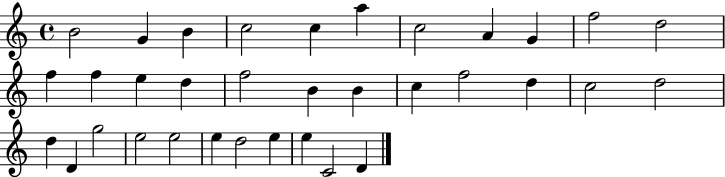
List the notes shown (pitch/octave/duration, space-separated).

B4/h G4/q B4/q C5/h C5/q A5/q C5/h A4/q G4/q F5/h D5/h F5/q F5/q E5/q D5/q F5/h B4/q B4/q C5/q F5/h D5/q C5/h D5/h D5/q D4/q G5/h E5/h E5/h E5/q D5/h E5/q E5/q C4/h D4/q